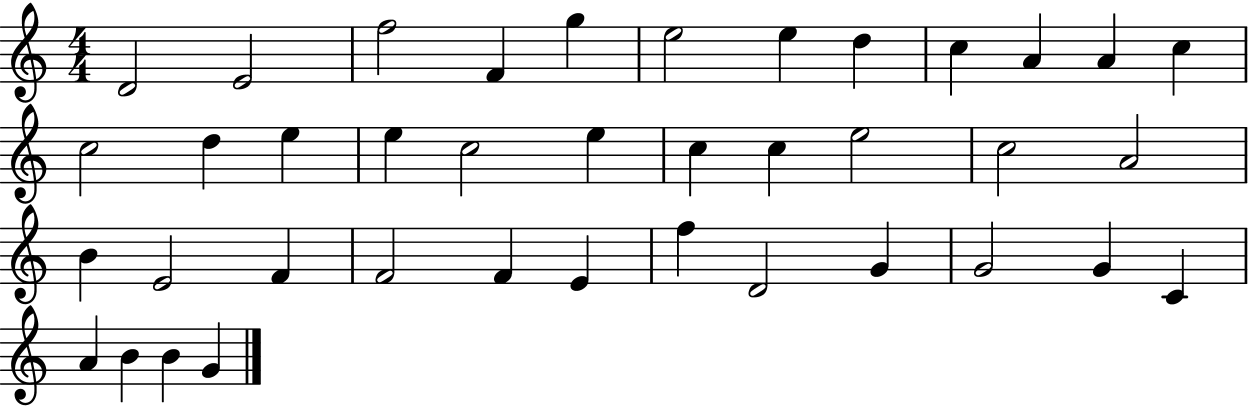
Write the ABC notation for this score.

X:1
T:
M:4/4
L:1/8
K:C
D4 E4 | f4 F2 g2 | e4 e2 d2 | c2 A2 A2 c2 |
c4 d2 e2 | e2 c4 e2 | c2 c2 e4 | c4 A4 |
B2 E4 F2 | F4 F2 E2 | f2 D4 G2 | G4 G2 C2 |
A2 B2 B2 G2 |]